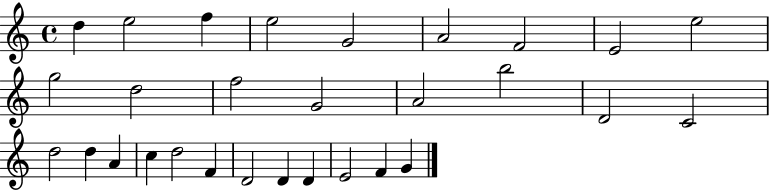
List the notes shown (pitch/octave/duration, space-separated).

D5/q E5/h F5/q E5/h G4/h A4/h F4/h E4/h E5/h G5/h D5/h F5/h G4/h A4/h B5/h D4/h C4/h D5/h D5/q A4/q C5/q D5/h F4/q D4/h D4/q D4/q E4/h F4/q G4/q